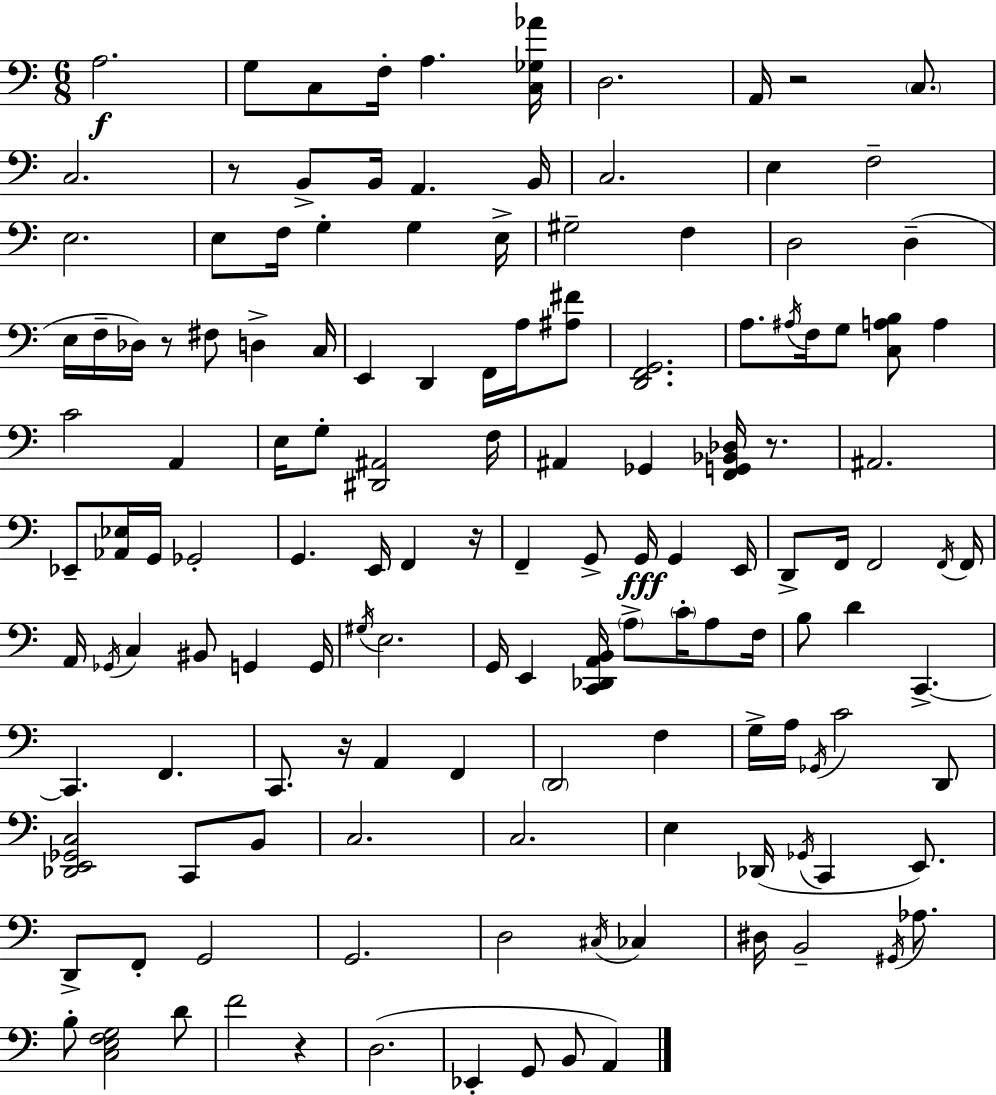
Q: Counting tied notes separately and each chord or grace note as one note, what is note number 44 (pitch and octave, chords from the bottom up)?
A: [C3,A3,B3]